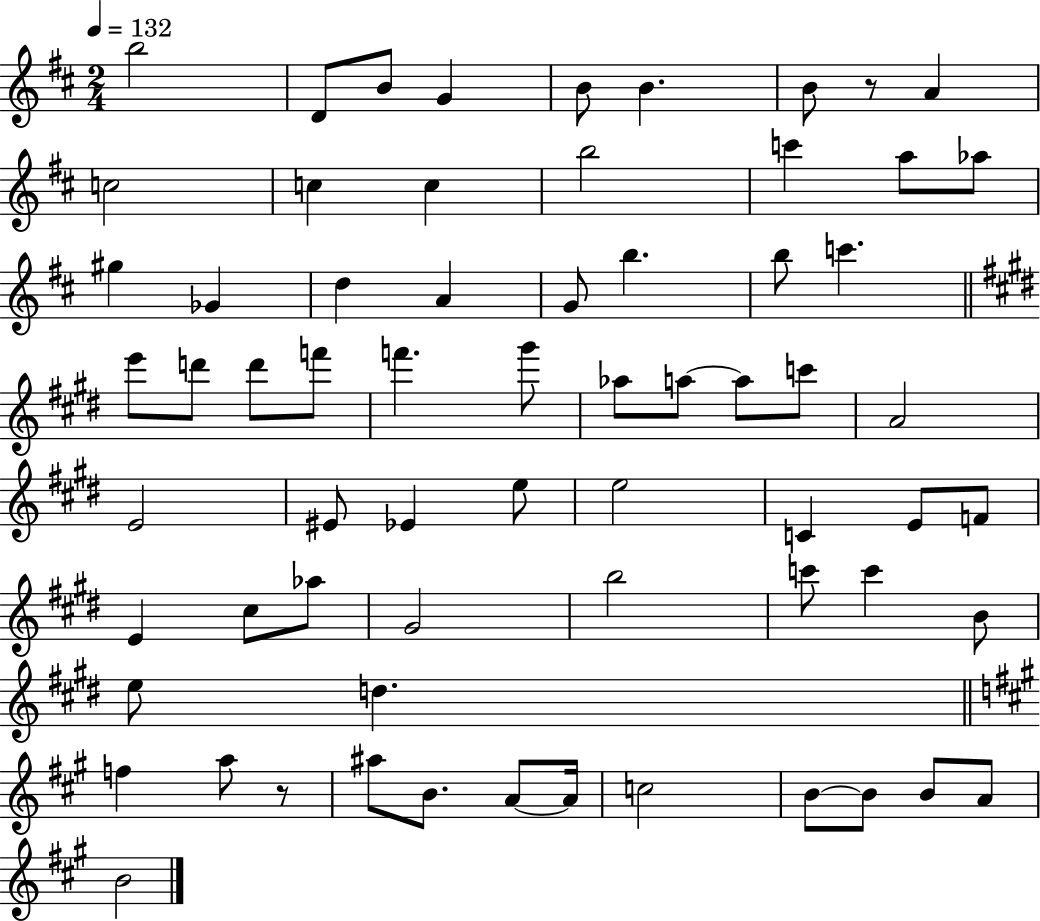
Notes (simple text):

B5/h D4/e B4/e G4/q B4/e B4/q. B4/e R/e A4/q C5/h C5/q C5/q B5/h C6/q A5/e Ab5/e G#5/q Gb4/q D5/q A4/q G4/e B5/q. B5/e C6/q. E6/e D6/e D6/e F6/e F6/q. G#6/e Ab5/e A5/e A5/e C6/e A4/h E4/h E#4/e Eb4/q E5/e E5/h C4/q E4/e F4/e E4/q C#5/e Ab5/e G#4/h B5/h C6/e C6/q B4/e E5/e D5/q. F5/q A5/e R/e A#5/e B4/e. A4/e A4/s C5/h B4/e B4/e B4/e A4/e B4/h